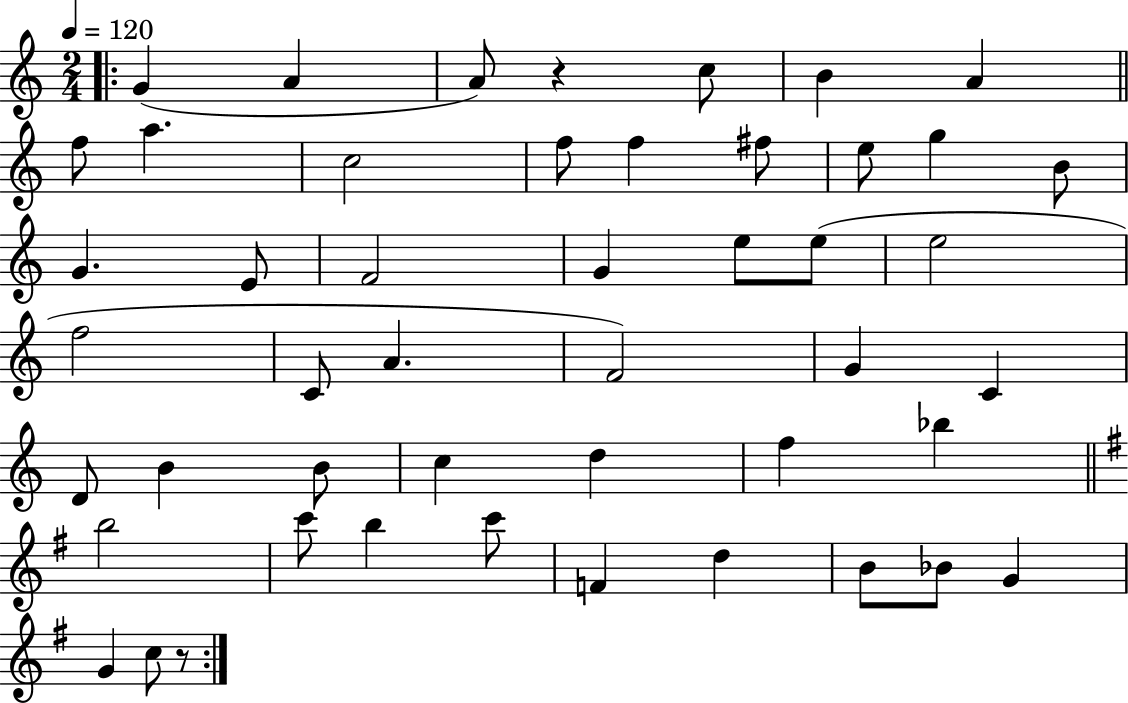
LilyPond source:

{
  \clef treble
  \numericTimeSignature
  \time 2/4
  \key c \major
  \tempo 4 = 120
  \repeat volta 2 { \bar ".|:" g'4( a'4 | a'8) r4 c''8 | b'4 a'4 | \bar "||" \break \key c \major f''8 a''4. | c''2 | f''8 f''4 fis''8 | e''8 g''4 b'8 | \break g'4. e'8 | f'2 | g'4 e''8 e''8( | e''2 | \break f''2 | c'8 a'4. | f'2) | g'4 c'4 | \break d'8 b'4 b'8 | c''4 d''4 | f''4 bes''4 | \bar "||" \break \key e \minor b''2 | c'''8 b''4 c'''8 | f'4 d''4 | b'8 bes'8 g'4 | \break g'4 c''8 r8 | }
}